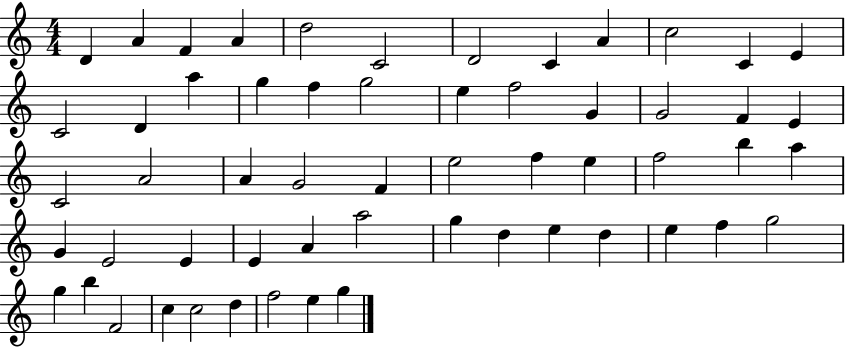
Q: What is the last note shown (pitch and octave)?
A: G5